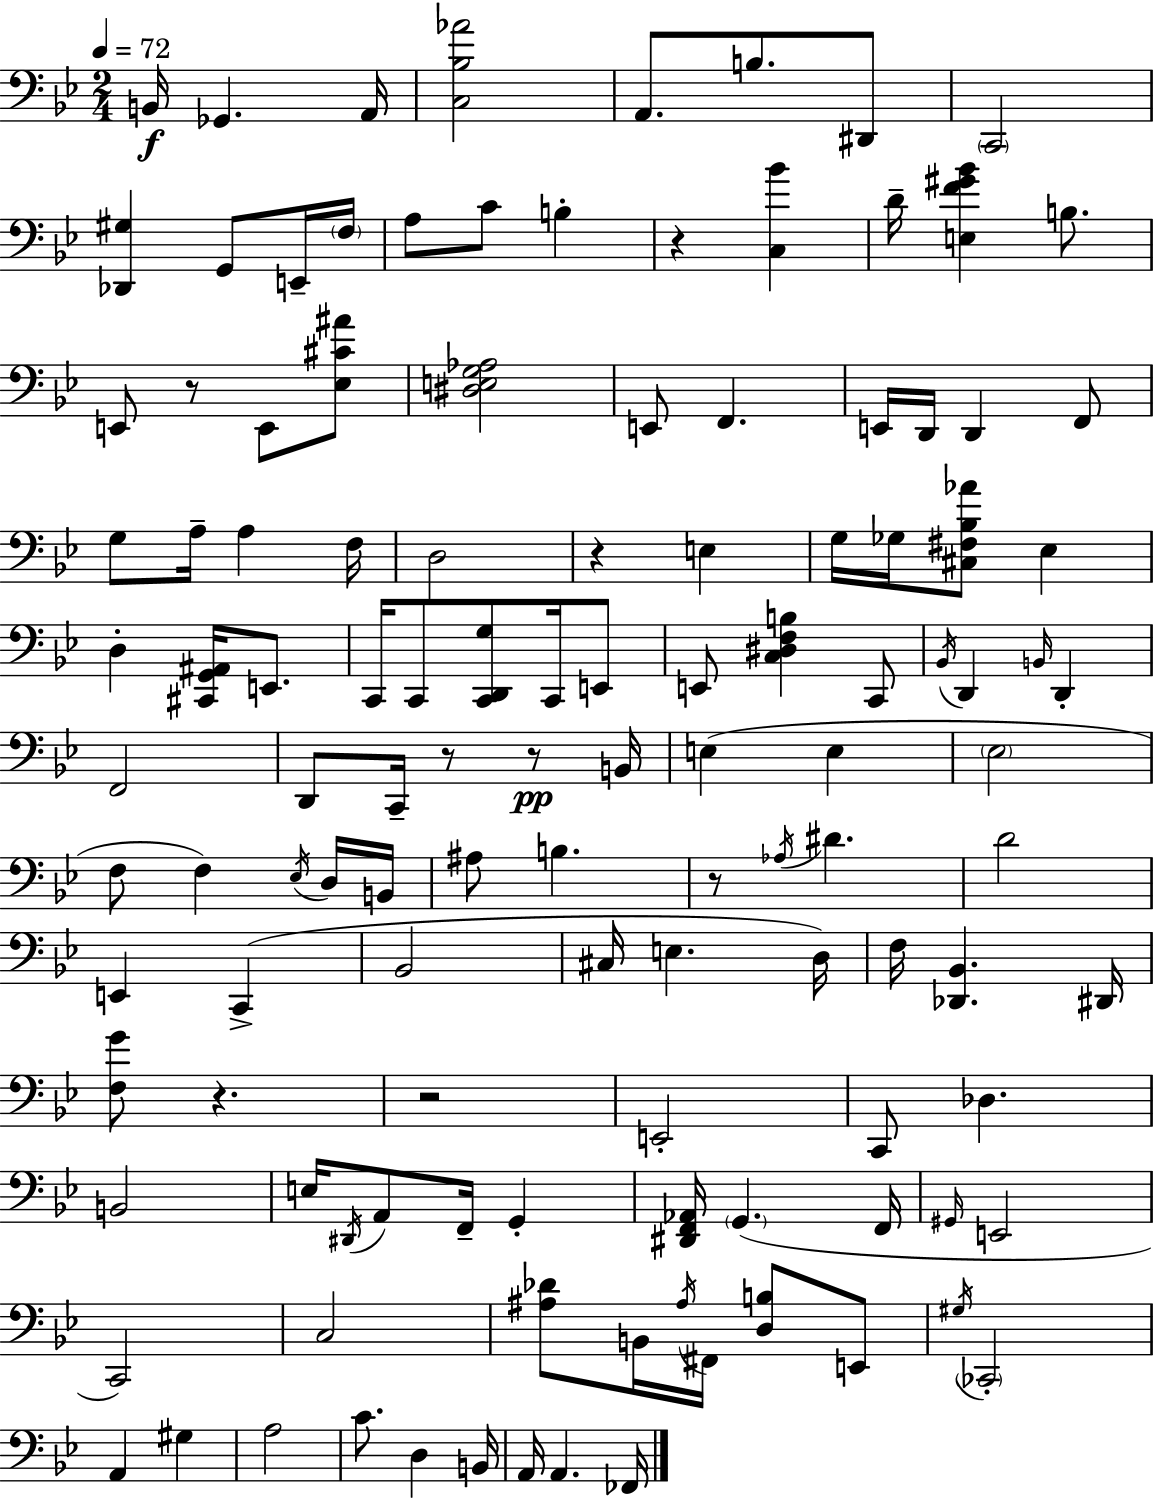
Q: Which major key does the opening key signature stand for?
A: Bb major